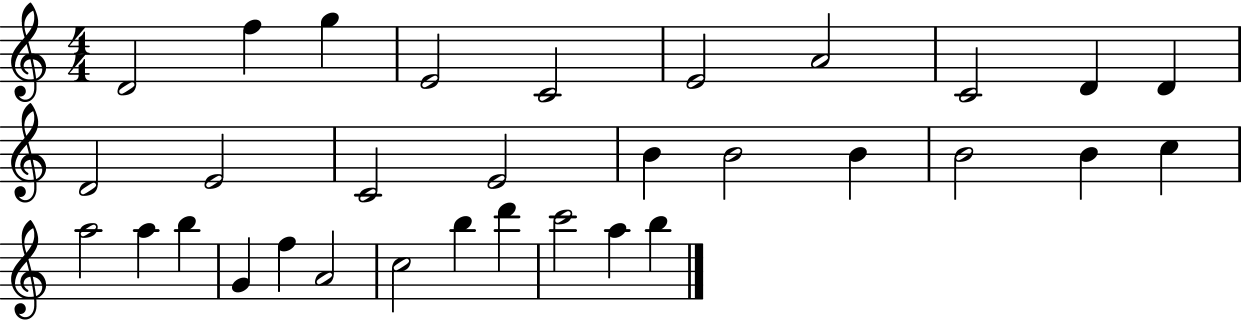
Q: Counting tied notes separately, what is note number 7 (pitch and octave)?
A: A4